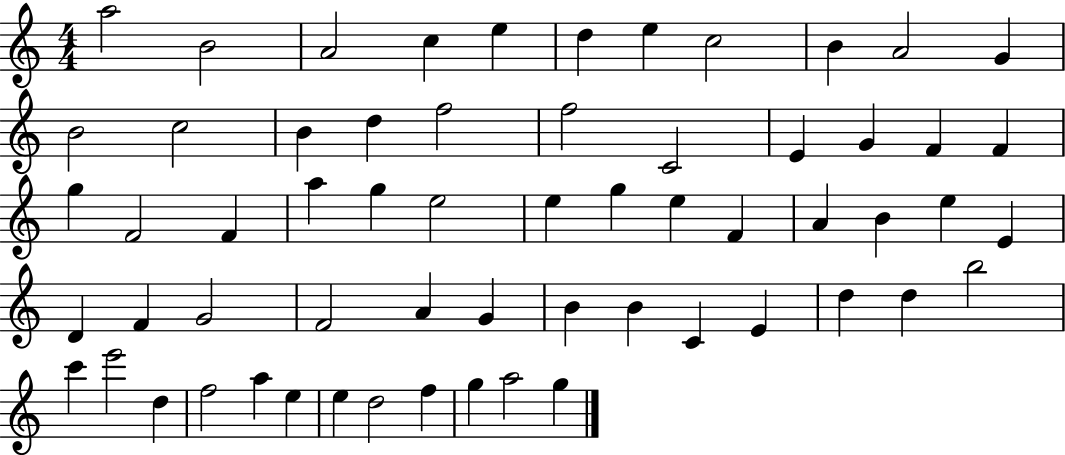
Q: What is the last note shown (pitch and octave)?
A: G5